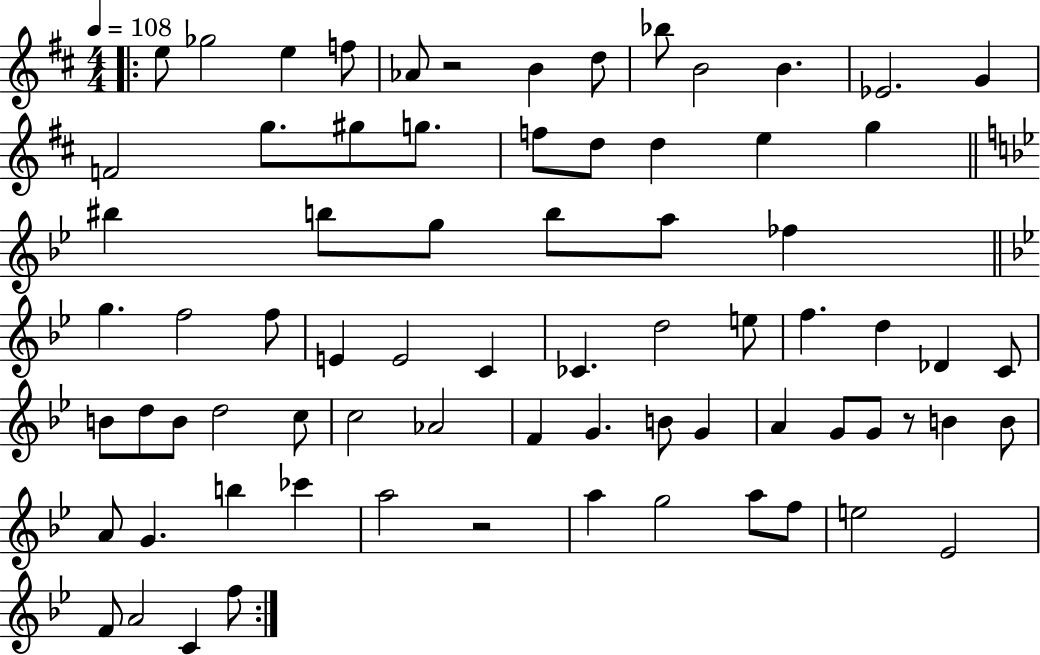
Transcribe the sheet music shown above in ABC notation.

X:1
T:
M:4/4
L:1/8
Q:1/4=108
K:D
|: e _g4 e2 =f | _A z4 B2 d | _b =B4 =B3 | _E6 G2 |
=F4 g3/2 ^g =g3/2 | =f d d2 e2 g2 ||
K:Bb
^b2 =b g =b a _f2 ||
K:Gm
g3 f4 f | =E2 =E4 C2 | _C3 d4 =e | f3 d2 _D2 C |
=B d =B d4 c | c4 _A4 | F2 G3 =B G2 | A2 G G z =B2 =B |
A G3 =b2 _c'2 | a4 z4 | a2 g4 a f | =e4 _E4 |
F A4 C2 f :|